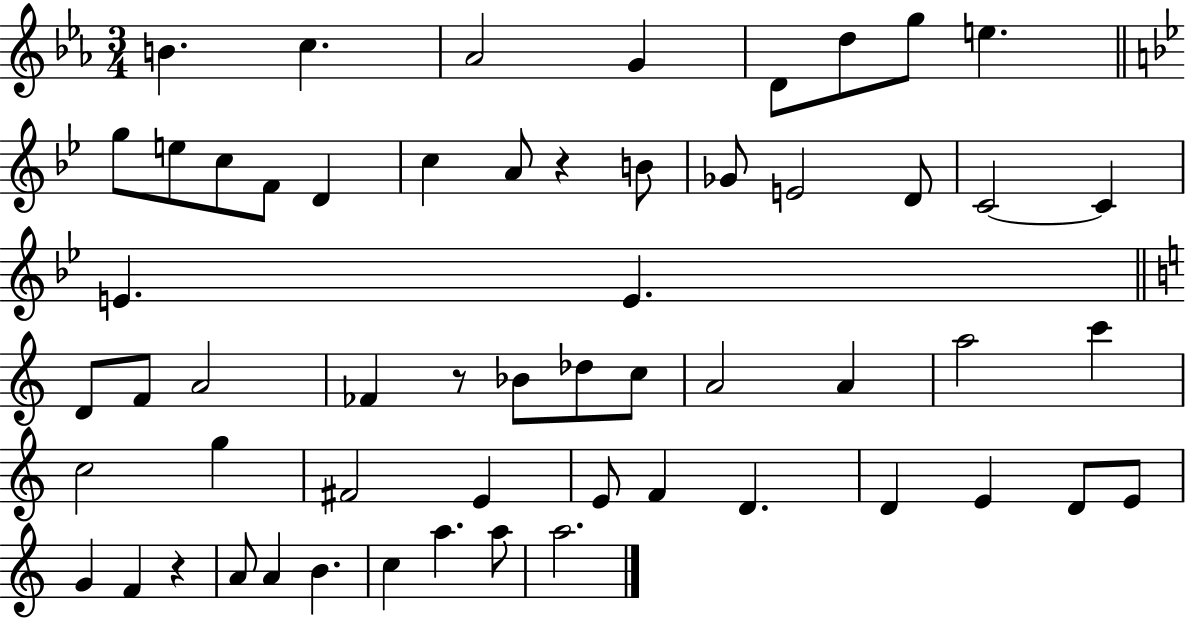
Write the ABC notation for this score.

X:1
T:
M:3/4
L:1/8
K:Eb
=B3 c3 | A4 G2 | D d g =e3 ||
K:Bb
g =e c F D2 | c2 A z2 =B | _G =E4 D | C4- C2 |
=E3 =E3 ||
K:Am
D F A4 | _F2 z _B _d c | A4 A2 | a4 c'2 |
c4 g2 | ^F4 E2 | E F2 D3 | D2 E2 D E |
G2 F2 z2 | A A2 B3 | c2 a3 a | a6 |]